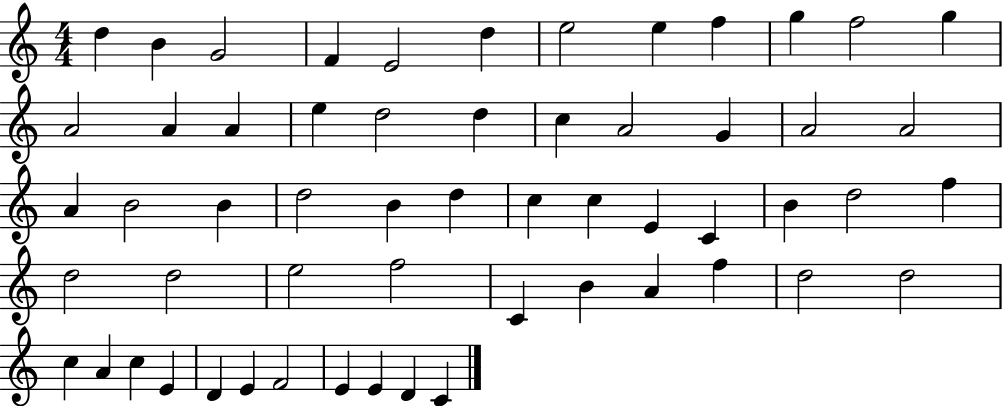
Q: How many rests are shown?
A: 0